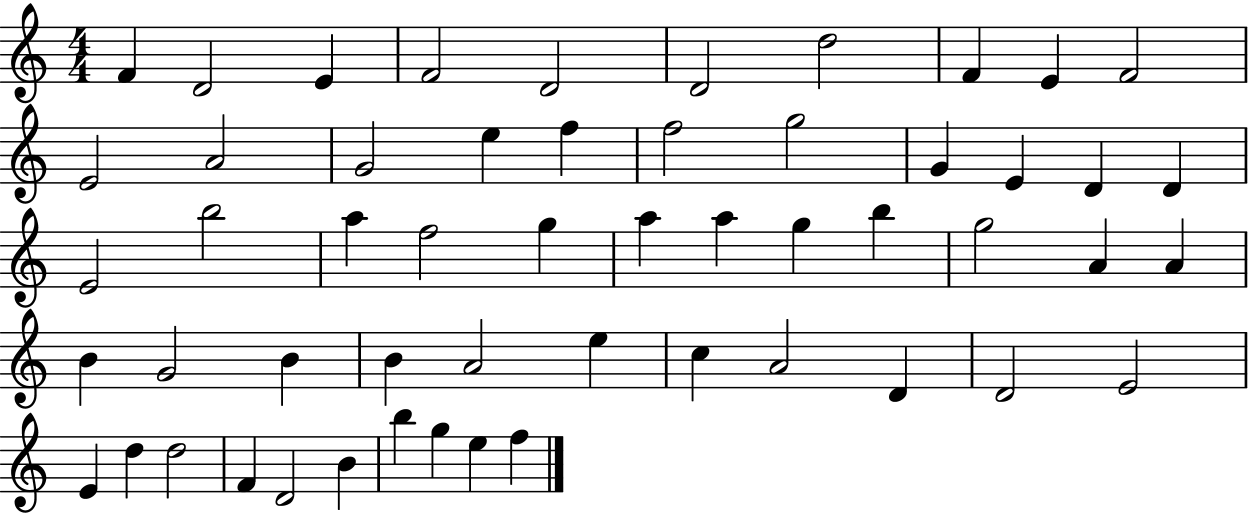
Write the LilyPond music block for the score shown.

{
  \clef treble
  \numericTimeSignature
  \time 4/4
  \key c \major
  f'4 d'2 e'4 | f'2 d'2 | d'2 d''2 | f'4 e'4 f'2 | \break e'2 a'2 | g'2 e''4 f''4 | f''2 g''2 | g'4 e'4 d'4 d'4 | \break e'2 b''2 | a''4 f''2 g''4 | a''4 a''4 g''4 b''4 | g''2 a'4 a'4 | \break b'4 g'2 b'4 | b'4 a'2 e''4 | c''4 a'2 d'4 | d'2 e'2 | \break e'4 d''4 d''2 | f'4 d'2 b'4 | b''4 g''4 e''4 f''4 | \bar "|."
}